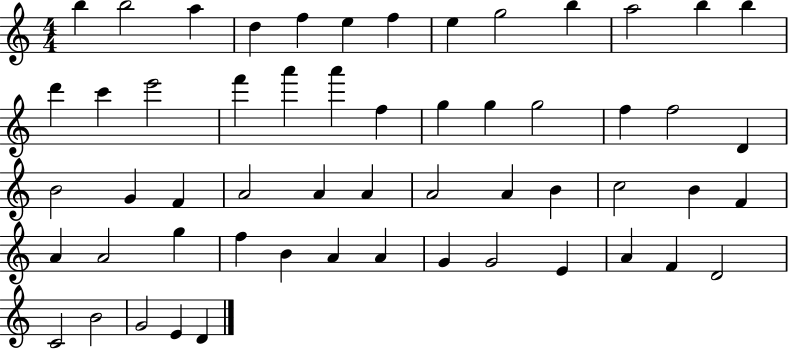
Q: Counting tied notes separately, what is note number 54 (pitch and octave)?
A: G4